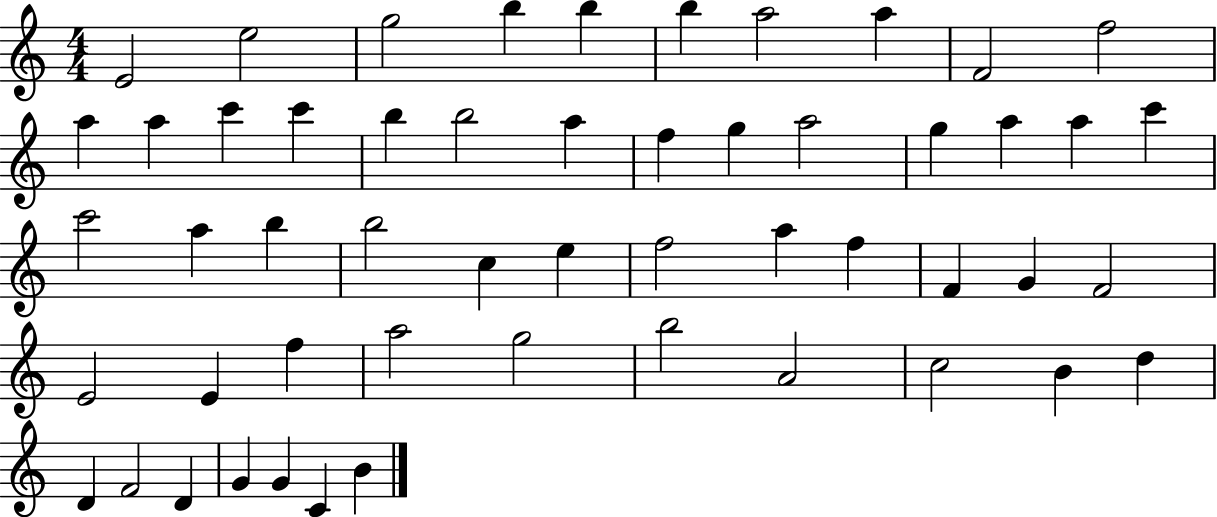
E4/h E5/h G5/h B5/q B5/q B5/q A5/h A5/q F4/h F5/h A5/q A5/q C6/q C6/q B5/q B5/h A5/q F5/q G5/q A5/h G5/q A5/q A5/q C6/q C6/h A5/q B5/q B5/h C5/q E5/q F5/h A5/q F5/q F4/q G4/q F4/h E4/h E4/q F5/q A5/h G5/h B5/h A4/h C5/h B4/q D5/q D4/q F4/h D4/q G4/q G4/q C4/q B4/q